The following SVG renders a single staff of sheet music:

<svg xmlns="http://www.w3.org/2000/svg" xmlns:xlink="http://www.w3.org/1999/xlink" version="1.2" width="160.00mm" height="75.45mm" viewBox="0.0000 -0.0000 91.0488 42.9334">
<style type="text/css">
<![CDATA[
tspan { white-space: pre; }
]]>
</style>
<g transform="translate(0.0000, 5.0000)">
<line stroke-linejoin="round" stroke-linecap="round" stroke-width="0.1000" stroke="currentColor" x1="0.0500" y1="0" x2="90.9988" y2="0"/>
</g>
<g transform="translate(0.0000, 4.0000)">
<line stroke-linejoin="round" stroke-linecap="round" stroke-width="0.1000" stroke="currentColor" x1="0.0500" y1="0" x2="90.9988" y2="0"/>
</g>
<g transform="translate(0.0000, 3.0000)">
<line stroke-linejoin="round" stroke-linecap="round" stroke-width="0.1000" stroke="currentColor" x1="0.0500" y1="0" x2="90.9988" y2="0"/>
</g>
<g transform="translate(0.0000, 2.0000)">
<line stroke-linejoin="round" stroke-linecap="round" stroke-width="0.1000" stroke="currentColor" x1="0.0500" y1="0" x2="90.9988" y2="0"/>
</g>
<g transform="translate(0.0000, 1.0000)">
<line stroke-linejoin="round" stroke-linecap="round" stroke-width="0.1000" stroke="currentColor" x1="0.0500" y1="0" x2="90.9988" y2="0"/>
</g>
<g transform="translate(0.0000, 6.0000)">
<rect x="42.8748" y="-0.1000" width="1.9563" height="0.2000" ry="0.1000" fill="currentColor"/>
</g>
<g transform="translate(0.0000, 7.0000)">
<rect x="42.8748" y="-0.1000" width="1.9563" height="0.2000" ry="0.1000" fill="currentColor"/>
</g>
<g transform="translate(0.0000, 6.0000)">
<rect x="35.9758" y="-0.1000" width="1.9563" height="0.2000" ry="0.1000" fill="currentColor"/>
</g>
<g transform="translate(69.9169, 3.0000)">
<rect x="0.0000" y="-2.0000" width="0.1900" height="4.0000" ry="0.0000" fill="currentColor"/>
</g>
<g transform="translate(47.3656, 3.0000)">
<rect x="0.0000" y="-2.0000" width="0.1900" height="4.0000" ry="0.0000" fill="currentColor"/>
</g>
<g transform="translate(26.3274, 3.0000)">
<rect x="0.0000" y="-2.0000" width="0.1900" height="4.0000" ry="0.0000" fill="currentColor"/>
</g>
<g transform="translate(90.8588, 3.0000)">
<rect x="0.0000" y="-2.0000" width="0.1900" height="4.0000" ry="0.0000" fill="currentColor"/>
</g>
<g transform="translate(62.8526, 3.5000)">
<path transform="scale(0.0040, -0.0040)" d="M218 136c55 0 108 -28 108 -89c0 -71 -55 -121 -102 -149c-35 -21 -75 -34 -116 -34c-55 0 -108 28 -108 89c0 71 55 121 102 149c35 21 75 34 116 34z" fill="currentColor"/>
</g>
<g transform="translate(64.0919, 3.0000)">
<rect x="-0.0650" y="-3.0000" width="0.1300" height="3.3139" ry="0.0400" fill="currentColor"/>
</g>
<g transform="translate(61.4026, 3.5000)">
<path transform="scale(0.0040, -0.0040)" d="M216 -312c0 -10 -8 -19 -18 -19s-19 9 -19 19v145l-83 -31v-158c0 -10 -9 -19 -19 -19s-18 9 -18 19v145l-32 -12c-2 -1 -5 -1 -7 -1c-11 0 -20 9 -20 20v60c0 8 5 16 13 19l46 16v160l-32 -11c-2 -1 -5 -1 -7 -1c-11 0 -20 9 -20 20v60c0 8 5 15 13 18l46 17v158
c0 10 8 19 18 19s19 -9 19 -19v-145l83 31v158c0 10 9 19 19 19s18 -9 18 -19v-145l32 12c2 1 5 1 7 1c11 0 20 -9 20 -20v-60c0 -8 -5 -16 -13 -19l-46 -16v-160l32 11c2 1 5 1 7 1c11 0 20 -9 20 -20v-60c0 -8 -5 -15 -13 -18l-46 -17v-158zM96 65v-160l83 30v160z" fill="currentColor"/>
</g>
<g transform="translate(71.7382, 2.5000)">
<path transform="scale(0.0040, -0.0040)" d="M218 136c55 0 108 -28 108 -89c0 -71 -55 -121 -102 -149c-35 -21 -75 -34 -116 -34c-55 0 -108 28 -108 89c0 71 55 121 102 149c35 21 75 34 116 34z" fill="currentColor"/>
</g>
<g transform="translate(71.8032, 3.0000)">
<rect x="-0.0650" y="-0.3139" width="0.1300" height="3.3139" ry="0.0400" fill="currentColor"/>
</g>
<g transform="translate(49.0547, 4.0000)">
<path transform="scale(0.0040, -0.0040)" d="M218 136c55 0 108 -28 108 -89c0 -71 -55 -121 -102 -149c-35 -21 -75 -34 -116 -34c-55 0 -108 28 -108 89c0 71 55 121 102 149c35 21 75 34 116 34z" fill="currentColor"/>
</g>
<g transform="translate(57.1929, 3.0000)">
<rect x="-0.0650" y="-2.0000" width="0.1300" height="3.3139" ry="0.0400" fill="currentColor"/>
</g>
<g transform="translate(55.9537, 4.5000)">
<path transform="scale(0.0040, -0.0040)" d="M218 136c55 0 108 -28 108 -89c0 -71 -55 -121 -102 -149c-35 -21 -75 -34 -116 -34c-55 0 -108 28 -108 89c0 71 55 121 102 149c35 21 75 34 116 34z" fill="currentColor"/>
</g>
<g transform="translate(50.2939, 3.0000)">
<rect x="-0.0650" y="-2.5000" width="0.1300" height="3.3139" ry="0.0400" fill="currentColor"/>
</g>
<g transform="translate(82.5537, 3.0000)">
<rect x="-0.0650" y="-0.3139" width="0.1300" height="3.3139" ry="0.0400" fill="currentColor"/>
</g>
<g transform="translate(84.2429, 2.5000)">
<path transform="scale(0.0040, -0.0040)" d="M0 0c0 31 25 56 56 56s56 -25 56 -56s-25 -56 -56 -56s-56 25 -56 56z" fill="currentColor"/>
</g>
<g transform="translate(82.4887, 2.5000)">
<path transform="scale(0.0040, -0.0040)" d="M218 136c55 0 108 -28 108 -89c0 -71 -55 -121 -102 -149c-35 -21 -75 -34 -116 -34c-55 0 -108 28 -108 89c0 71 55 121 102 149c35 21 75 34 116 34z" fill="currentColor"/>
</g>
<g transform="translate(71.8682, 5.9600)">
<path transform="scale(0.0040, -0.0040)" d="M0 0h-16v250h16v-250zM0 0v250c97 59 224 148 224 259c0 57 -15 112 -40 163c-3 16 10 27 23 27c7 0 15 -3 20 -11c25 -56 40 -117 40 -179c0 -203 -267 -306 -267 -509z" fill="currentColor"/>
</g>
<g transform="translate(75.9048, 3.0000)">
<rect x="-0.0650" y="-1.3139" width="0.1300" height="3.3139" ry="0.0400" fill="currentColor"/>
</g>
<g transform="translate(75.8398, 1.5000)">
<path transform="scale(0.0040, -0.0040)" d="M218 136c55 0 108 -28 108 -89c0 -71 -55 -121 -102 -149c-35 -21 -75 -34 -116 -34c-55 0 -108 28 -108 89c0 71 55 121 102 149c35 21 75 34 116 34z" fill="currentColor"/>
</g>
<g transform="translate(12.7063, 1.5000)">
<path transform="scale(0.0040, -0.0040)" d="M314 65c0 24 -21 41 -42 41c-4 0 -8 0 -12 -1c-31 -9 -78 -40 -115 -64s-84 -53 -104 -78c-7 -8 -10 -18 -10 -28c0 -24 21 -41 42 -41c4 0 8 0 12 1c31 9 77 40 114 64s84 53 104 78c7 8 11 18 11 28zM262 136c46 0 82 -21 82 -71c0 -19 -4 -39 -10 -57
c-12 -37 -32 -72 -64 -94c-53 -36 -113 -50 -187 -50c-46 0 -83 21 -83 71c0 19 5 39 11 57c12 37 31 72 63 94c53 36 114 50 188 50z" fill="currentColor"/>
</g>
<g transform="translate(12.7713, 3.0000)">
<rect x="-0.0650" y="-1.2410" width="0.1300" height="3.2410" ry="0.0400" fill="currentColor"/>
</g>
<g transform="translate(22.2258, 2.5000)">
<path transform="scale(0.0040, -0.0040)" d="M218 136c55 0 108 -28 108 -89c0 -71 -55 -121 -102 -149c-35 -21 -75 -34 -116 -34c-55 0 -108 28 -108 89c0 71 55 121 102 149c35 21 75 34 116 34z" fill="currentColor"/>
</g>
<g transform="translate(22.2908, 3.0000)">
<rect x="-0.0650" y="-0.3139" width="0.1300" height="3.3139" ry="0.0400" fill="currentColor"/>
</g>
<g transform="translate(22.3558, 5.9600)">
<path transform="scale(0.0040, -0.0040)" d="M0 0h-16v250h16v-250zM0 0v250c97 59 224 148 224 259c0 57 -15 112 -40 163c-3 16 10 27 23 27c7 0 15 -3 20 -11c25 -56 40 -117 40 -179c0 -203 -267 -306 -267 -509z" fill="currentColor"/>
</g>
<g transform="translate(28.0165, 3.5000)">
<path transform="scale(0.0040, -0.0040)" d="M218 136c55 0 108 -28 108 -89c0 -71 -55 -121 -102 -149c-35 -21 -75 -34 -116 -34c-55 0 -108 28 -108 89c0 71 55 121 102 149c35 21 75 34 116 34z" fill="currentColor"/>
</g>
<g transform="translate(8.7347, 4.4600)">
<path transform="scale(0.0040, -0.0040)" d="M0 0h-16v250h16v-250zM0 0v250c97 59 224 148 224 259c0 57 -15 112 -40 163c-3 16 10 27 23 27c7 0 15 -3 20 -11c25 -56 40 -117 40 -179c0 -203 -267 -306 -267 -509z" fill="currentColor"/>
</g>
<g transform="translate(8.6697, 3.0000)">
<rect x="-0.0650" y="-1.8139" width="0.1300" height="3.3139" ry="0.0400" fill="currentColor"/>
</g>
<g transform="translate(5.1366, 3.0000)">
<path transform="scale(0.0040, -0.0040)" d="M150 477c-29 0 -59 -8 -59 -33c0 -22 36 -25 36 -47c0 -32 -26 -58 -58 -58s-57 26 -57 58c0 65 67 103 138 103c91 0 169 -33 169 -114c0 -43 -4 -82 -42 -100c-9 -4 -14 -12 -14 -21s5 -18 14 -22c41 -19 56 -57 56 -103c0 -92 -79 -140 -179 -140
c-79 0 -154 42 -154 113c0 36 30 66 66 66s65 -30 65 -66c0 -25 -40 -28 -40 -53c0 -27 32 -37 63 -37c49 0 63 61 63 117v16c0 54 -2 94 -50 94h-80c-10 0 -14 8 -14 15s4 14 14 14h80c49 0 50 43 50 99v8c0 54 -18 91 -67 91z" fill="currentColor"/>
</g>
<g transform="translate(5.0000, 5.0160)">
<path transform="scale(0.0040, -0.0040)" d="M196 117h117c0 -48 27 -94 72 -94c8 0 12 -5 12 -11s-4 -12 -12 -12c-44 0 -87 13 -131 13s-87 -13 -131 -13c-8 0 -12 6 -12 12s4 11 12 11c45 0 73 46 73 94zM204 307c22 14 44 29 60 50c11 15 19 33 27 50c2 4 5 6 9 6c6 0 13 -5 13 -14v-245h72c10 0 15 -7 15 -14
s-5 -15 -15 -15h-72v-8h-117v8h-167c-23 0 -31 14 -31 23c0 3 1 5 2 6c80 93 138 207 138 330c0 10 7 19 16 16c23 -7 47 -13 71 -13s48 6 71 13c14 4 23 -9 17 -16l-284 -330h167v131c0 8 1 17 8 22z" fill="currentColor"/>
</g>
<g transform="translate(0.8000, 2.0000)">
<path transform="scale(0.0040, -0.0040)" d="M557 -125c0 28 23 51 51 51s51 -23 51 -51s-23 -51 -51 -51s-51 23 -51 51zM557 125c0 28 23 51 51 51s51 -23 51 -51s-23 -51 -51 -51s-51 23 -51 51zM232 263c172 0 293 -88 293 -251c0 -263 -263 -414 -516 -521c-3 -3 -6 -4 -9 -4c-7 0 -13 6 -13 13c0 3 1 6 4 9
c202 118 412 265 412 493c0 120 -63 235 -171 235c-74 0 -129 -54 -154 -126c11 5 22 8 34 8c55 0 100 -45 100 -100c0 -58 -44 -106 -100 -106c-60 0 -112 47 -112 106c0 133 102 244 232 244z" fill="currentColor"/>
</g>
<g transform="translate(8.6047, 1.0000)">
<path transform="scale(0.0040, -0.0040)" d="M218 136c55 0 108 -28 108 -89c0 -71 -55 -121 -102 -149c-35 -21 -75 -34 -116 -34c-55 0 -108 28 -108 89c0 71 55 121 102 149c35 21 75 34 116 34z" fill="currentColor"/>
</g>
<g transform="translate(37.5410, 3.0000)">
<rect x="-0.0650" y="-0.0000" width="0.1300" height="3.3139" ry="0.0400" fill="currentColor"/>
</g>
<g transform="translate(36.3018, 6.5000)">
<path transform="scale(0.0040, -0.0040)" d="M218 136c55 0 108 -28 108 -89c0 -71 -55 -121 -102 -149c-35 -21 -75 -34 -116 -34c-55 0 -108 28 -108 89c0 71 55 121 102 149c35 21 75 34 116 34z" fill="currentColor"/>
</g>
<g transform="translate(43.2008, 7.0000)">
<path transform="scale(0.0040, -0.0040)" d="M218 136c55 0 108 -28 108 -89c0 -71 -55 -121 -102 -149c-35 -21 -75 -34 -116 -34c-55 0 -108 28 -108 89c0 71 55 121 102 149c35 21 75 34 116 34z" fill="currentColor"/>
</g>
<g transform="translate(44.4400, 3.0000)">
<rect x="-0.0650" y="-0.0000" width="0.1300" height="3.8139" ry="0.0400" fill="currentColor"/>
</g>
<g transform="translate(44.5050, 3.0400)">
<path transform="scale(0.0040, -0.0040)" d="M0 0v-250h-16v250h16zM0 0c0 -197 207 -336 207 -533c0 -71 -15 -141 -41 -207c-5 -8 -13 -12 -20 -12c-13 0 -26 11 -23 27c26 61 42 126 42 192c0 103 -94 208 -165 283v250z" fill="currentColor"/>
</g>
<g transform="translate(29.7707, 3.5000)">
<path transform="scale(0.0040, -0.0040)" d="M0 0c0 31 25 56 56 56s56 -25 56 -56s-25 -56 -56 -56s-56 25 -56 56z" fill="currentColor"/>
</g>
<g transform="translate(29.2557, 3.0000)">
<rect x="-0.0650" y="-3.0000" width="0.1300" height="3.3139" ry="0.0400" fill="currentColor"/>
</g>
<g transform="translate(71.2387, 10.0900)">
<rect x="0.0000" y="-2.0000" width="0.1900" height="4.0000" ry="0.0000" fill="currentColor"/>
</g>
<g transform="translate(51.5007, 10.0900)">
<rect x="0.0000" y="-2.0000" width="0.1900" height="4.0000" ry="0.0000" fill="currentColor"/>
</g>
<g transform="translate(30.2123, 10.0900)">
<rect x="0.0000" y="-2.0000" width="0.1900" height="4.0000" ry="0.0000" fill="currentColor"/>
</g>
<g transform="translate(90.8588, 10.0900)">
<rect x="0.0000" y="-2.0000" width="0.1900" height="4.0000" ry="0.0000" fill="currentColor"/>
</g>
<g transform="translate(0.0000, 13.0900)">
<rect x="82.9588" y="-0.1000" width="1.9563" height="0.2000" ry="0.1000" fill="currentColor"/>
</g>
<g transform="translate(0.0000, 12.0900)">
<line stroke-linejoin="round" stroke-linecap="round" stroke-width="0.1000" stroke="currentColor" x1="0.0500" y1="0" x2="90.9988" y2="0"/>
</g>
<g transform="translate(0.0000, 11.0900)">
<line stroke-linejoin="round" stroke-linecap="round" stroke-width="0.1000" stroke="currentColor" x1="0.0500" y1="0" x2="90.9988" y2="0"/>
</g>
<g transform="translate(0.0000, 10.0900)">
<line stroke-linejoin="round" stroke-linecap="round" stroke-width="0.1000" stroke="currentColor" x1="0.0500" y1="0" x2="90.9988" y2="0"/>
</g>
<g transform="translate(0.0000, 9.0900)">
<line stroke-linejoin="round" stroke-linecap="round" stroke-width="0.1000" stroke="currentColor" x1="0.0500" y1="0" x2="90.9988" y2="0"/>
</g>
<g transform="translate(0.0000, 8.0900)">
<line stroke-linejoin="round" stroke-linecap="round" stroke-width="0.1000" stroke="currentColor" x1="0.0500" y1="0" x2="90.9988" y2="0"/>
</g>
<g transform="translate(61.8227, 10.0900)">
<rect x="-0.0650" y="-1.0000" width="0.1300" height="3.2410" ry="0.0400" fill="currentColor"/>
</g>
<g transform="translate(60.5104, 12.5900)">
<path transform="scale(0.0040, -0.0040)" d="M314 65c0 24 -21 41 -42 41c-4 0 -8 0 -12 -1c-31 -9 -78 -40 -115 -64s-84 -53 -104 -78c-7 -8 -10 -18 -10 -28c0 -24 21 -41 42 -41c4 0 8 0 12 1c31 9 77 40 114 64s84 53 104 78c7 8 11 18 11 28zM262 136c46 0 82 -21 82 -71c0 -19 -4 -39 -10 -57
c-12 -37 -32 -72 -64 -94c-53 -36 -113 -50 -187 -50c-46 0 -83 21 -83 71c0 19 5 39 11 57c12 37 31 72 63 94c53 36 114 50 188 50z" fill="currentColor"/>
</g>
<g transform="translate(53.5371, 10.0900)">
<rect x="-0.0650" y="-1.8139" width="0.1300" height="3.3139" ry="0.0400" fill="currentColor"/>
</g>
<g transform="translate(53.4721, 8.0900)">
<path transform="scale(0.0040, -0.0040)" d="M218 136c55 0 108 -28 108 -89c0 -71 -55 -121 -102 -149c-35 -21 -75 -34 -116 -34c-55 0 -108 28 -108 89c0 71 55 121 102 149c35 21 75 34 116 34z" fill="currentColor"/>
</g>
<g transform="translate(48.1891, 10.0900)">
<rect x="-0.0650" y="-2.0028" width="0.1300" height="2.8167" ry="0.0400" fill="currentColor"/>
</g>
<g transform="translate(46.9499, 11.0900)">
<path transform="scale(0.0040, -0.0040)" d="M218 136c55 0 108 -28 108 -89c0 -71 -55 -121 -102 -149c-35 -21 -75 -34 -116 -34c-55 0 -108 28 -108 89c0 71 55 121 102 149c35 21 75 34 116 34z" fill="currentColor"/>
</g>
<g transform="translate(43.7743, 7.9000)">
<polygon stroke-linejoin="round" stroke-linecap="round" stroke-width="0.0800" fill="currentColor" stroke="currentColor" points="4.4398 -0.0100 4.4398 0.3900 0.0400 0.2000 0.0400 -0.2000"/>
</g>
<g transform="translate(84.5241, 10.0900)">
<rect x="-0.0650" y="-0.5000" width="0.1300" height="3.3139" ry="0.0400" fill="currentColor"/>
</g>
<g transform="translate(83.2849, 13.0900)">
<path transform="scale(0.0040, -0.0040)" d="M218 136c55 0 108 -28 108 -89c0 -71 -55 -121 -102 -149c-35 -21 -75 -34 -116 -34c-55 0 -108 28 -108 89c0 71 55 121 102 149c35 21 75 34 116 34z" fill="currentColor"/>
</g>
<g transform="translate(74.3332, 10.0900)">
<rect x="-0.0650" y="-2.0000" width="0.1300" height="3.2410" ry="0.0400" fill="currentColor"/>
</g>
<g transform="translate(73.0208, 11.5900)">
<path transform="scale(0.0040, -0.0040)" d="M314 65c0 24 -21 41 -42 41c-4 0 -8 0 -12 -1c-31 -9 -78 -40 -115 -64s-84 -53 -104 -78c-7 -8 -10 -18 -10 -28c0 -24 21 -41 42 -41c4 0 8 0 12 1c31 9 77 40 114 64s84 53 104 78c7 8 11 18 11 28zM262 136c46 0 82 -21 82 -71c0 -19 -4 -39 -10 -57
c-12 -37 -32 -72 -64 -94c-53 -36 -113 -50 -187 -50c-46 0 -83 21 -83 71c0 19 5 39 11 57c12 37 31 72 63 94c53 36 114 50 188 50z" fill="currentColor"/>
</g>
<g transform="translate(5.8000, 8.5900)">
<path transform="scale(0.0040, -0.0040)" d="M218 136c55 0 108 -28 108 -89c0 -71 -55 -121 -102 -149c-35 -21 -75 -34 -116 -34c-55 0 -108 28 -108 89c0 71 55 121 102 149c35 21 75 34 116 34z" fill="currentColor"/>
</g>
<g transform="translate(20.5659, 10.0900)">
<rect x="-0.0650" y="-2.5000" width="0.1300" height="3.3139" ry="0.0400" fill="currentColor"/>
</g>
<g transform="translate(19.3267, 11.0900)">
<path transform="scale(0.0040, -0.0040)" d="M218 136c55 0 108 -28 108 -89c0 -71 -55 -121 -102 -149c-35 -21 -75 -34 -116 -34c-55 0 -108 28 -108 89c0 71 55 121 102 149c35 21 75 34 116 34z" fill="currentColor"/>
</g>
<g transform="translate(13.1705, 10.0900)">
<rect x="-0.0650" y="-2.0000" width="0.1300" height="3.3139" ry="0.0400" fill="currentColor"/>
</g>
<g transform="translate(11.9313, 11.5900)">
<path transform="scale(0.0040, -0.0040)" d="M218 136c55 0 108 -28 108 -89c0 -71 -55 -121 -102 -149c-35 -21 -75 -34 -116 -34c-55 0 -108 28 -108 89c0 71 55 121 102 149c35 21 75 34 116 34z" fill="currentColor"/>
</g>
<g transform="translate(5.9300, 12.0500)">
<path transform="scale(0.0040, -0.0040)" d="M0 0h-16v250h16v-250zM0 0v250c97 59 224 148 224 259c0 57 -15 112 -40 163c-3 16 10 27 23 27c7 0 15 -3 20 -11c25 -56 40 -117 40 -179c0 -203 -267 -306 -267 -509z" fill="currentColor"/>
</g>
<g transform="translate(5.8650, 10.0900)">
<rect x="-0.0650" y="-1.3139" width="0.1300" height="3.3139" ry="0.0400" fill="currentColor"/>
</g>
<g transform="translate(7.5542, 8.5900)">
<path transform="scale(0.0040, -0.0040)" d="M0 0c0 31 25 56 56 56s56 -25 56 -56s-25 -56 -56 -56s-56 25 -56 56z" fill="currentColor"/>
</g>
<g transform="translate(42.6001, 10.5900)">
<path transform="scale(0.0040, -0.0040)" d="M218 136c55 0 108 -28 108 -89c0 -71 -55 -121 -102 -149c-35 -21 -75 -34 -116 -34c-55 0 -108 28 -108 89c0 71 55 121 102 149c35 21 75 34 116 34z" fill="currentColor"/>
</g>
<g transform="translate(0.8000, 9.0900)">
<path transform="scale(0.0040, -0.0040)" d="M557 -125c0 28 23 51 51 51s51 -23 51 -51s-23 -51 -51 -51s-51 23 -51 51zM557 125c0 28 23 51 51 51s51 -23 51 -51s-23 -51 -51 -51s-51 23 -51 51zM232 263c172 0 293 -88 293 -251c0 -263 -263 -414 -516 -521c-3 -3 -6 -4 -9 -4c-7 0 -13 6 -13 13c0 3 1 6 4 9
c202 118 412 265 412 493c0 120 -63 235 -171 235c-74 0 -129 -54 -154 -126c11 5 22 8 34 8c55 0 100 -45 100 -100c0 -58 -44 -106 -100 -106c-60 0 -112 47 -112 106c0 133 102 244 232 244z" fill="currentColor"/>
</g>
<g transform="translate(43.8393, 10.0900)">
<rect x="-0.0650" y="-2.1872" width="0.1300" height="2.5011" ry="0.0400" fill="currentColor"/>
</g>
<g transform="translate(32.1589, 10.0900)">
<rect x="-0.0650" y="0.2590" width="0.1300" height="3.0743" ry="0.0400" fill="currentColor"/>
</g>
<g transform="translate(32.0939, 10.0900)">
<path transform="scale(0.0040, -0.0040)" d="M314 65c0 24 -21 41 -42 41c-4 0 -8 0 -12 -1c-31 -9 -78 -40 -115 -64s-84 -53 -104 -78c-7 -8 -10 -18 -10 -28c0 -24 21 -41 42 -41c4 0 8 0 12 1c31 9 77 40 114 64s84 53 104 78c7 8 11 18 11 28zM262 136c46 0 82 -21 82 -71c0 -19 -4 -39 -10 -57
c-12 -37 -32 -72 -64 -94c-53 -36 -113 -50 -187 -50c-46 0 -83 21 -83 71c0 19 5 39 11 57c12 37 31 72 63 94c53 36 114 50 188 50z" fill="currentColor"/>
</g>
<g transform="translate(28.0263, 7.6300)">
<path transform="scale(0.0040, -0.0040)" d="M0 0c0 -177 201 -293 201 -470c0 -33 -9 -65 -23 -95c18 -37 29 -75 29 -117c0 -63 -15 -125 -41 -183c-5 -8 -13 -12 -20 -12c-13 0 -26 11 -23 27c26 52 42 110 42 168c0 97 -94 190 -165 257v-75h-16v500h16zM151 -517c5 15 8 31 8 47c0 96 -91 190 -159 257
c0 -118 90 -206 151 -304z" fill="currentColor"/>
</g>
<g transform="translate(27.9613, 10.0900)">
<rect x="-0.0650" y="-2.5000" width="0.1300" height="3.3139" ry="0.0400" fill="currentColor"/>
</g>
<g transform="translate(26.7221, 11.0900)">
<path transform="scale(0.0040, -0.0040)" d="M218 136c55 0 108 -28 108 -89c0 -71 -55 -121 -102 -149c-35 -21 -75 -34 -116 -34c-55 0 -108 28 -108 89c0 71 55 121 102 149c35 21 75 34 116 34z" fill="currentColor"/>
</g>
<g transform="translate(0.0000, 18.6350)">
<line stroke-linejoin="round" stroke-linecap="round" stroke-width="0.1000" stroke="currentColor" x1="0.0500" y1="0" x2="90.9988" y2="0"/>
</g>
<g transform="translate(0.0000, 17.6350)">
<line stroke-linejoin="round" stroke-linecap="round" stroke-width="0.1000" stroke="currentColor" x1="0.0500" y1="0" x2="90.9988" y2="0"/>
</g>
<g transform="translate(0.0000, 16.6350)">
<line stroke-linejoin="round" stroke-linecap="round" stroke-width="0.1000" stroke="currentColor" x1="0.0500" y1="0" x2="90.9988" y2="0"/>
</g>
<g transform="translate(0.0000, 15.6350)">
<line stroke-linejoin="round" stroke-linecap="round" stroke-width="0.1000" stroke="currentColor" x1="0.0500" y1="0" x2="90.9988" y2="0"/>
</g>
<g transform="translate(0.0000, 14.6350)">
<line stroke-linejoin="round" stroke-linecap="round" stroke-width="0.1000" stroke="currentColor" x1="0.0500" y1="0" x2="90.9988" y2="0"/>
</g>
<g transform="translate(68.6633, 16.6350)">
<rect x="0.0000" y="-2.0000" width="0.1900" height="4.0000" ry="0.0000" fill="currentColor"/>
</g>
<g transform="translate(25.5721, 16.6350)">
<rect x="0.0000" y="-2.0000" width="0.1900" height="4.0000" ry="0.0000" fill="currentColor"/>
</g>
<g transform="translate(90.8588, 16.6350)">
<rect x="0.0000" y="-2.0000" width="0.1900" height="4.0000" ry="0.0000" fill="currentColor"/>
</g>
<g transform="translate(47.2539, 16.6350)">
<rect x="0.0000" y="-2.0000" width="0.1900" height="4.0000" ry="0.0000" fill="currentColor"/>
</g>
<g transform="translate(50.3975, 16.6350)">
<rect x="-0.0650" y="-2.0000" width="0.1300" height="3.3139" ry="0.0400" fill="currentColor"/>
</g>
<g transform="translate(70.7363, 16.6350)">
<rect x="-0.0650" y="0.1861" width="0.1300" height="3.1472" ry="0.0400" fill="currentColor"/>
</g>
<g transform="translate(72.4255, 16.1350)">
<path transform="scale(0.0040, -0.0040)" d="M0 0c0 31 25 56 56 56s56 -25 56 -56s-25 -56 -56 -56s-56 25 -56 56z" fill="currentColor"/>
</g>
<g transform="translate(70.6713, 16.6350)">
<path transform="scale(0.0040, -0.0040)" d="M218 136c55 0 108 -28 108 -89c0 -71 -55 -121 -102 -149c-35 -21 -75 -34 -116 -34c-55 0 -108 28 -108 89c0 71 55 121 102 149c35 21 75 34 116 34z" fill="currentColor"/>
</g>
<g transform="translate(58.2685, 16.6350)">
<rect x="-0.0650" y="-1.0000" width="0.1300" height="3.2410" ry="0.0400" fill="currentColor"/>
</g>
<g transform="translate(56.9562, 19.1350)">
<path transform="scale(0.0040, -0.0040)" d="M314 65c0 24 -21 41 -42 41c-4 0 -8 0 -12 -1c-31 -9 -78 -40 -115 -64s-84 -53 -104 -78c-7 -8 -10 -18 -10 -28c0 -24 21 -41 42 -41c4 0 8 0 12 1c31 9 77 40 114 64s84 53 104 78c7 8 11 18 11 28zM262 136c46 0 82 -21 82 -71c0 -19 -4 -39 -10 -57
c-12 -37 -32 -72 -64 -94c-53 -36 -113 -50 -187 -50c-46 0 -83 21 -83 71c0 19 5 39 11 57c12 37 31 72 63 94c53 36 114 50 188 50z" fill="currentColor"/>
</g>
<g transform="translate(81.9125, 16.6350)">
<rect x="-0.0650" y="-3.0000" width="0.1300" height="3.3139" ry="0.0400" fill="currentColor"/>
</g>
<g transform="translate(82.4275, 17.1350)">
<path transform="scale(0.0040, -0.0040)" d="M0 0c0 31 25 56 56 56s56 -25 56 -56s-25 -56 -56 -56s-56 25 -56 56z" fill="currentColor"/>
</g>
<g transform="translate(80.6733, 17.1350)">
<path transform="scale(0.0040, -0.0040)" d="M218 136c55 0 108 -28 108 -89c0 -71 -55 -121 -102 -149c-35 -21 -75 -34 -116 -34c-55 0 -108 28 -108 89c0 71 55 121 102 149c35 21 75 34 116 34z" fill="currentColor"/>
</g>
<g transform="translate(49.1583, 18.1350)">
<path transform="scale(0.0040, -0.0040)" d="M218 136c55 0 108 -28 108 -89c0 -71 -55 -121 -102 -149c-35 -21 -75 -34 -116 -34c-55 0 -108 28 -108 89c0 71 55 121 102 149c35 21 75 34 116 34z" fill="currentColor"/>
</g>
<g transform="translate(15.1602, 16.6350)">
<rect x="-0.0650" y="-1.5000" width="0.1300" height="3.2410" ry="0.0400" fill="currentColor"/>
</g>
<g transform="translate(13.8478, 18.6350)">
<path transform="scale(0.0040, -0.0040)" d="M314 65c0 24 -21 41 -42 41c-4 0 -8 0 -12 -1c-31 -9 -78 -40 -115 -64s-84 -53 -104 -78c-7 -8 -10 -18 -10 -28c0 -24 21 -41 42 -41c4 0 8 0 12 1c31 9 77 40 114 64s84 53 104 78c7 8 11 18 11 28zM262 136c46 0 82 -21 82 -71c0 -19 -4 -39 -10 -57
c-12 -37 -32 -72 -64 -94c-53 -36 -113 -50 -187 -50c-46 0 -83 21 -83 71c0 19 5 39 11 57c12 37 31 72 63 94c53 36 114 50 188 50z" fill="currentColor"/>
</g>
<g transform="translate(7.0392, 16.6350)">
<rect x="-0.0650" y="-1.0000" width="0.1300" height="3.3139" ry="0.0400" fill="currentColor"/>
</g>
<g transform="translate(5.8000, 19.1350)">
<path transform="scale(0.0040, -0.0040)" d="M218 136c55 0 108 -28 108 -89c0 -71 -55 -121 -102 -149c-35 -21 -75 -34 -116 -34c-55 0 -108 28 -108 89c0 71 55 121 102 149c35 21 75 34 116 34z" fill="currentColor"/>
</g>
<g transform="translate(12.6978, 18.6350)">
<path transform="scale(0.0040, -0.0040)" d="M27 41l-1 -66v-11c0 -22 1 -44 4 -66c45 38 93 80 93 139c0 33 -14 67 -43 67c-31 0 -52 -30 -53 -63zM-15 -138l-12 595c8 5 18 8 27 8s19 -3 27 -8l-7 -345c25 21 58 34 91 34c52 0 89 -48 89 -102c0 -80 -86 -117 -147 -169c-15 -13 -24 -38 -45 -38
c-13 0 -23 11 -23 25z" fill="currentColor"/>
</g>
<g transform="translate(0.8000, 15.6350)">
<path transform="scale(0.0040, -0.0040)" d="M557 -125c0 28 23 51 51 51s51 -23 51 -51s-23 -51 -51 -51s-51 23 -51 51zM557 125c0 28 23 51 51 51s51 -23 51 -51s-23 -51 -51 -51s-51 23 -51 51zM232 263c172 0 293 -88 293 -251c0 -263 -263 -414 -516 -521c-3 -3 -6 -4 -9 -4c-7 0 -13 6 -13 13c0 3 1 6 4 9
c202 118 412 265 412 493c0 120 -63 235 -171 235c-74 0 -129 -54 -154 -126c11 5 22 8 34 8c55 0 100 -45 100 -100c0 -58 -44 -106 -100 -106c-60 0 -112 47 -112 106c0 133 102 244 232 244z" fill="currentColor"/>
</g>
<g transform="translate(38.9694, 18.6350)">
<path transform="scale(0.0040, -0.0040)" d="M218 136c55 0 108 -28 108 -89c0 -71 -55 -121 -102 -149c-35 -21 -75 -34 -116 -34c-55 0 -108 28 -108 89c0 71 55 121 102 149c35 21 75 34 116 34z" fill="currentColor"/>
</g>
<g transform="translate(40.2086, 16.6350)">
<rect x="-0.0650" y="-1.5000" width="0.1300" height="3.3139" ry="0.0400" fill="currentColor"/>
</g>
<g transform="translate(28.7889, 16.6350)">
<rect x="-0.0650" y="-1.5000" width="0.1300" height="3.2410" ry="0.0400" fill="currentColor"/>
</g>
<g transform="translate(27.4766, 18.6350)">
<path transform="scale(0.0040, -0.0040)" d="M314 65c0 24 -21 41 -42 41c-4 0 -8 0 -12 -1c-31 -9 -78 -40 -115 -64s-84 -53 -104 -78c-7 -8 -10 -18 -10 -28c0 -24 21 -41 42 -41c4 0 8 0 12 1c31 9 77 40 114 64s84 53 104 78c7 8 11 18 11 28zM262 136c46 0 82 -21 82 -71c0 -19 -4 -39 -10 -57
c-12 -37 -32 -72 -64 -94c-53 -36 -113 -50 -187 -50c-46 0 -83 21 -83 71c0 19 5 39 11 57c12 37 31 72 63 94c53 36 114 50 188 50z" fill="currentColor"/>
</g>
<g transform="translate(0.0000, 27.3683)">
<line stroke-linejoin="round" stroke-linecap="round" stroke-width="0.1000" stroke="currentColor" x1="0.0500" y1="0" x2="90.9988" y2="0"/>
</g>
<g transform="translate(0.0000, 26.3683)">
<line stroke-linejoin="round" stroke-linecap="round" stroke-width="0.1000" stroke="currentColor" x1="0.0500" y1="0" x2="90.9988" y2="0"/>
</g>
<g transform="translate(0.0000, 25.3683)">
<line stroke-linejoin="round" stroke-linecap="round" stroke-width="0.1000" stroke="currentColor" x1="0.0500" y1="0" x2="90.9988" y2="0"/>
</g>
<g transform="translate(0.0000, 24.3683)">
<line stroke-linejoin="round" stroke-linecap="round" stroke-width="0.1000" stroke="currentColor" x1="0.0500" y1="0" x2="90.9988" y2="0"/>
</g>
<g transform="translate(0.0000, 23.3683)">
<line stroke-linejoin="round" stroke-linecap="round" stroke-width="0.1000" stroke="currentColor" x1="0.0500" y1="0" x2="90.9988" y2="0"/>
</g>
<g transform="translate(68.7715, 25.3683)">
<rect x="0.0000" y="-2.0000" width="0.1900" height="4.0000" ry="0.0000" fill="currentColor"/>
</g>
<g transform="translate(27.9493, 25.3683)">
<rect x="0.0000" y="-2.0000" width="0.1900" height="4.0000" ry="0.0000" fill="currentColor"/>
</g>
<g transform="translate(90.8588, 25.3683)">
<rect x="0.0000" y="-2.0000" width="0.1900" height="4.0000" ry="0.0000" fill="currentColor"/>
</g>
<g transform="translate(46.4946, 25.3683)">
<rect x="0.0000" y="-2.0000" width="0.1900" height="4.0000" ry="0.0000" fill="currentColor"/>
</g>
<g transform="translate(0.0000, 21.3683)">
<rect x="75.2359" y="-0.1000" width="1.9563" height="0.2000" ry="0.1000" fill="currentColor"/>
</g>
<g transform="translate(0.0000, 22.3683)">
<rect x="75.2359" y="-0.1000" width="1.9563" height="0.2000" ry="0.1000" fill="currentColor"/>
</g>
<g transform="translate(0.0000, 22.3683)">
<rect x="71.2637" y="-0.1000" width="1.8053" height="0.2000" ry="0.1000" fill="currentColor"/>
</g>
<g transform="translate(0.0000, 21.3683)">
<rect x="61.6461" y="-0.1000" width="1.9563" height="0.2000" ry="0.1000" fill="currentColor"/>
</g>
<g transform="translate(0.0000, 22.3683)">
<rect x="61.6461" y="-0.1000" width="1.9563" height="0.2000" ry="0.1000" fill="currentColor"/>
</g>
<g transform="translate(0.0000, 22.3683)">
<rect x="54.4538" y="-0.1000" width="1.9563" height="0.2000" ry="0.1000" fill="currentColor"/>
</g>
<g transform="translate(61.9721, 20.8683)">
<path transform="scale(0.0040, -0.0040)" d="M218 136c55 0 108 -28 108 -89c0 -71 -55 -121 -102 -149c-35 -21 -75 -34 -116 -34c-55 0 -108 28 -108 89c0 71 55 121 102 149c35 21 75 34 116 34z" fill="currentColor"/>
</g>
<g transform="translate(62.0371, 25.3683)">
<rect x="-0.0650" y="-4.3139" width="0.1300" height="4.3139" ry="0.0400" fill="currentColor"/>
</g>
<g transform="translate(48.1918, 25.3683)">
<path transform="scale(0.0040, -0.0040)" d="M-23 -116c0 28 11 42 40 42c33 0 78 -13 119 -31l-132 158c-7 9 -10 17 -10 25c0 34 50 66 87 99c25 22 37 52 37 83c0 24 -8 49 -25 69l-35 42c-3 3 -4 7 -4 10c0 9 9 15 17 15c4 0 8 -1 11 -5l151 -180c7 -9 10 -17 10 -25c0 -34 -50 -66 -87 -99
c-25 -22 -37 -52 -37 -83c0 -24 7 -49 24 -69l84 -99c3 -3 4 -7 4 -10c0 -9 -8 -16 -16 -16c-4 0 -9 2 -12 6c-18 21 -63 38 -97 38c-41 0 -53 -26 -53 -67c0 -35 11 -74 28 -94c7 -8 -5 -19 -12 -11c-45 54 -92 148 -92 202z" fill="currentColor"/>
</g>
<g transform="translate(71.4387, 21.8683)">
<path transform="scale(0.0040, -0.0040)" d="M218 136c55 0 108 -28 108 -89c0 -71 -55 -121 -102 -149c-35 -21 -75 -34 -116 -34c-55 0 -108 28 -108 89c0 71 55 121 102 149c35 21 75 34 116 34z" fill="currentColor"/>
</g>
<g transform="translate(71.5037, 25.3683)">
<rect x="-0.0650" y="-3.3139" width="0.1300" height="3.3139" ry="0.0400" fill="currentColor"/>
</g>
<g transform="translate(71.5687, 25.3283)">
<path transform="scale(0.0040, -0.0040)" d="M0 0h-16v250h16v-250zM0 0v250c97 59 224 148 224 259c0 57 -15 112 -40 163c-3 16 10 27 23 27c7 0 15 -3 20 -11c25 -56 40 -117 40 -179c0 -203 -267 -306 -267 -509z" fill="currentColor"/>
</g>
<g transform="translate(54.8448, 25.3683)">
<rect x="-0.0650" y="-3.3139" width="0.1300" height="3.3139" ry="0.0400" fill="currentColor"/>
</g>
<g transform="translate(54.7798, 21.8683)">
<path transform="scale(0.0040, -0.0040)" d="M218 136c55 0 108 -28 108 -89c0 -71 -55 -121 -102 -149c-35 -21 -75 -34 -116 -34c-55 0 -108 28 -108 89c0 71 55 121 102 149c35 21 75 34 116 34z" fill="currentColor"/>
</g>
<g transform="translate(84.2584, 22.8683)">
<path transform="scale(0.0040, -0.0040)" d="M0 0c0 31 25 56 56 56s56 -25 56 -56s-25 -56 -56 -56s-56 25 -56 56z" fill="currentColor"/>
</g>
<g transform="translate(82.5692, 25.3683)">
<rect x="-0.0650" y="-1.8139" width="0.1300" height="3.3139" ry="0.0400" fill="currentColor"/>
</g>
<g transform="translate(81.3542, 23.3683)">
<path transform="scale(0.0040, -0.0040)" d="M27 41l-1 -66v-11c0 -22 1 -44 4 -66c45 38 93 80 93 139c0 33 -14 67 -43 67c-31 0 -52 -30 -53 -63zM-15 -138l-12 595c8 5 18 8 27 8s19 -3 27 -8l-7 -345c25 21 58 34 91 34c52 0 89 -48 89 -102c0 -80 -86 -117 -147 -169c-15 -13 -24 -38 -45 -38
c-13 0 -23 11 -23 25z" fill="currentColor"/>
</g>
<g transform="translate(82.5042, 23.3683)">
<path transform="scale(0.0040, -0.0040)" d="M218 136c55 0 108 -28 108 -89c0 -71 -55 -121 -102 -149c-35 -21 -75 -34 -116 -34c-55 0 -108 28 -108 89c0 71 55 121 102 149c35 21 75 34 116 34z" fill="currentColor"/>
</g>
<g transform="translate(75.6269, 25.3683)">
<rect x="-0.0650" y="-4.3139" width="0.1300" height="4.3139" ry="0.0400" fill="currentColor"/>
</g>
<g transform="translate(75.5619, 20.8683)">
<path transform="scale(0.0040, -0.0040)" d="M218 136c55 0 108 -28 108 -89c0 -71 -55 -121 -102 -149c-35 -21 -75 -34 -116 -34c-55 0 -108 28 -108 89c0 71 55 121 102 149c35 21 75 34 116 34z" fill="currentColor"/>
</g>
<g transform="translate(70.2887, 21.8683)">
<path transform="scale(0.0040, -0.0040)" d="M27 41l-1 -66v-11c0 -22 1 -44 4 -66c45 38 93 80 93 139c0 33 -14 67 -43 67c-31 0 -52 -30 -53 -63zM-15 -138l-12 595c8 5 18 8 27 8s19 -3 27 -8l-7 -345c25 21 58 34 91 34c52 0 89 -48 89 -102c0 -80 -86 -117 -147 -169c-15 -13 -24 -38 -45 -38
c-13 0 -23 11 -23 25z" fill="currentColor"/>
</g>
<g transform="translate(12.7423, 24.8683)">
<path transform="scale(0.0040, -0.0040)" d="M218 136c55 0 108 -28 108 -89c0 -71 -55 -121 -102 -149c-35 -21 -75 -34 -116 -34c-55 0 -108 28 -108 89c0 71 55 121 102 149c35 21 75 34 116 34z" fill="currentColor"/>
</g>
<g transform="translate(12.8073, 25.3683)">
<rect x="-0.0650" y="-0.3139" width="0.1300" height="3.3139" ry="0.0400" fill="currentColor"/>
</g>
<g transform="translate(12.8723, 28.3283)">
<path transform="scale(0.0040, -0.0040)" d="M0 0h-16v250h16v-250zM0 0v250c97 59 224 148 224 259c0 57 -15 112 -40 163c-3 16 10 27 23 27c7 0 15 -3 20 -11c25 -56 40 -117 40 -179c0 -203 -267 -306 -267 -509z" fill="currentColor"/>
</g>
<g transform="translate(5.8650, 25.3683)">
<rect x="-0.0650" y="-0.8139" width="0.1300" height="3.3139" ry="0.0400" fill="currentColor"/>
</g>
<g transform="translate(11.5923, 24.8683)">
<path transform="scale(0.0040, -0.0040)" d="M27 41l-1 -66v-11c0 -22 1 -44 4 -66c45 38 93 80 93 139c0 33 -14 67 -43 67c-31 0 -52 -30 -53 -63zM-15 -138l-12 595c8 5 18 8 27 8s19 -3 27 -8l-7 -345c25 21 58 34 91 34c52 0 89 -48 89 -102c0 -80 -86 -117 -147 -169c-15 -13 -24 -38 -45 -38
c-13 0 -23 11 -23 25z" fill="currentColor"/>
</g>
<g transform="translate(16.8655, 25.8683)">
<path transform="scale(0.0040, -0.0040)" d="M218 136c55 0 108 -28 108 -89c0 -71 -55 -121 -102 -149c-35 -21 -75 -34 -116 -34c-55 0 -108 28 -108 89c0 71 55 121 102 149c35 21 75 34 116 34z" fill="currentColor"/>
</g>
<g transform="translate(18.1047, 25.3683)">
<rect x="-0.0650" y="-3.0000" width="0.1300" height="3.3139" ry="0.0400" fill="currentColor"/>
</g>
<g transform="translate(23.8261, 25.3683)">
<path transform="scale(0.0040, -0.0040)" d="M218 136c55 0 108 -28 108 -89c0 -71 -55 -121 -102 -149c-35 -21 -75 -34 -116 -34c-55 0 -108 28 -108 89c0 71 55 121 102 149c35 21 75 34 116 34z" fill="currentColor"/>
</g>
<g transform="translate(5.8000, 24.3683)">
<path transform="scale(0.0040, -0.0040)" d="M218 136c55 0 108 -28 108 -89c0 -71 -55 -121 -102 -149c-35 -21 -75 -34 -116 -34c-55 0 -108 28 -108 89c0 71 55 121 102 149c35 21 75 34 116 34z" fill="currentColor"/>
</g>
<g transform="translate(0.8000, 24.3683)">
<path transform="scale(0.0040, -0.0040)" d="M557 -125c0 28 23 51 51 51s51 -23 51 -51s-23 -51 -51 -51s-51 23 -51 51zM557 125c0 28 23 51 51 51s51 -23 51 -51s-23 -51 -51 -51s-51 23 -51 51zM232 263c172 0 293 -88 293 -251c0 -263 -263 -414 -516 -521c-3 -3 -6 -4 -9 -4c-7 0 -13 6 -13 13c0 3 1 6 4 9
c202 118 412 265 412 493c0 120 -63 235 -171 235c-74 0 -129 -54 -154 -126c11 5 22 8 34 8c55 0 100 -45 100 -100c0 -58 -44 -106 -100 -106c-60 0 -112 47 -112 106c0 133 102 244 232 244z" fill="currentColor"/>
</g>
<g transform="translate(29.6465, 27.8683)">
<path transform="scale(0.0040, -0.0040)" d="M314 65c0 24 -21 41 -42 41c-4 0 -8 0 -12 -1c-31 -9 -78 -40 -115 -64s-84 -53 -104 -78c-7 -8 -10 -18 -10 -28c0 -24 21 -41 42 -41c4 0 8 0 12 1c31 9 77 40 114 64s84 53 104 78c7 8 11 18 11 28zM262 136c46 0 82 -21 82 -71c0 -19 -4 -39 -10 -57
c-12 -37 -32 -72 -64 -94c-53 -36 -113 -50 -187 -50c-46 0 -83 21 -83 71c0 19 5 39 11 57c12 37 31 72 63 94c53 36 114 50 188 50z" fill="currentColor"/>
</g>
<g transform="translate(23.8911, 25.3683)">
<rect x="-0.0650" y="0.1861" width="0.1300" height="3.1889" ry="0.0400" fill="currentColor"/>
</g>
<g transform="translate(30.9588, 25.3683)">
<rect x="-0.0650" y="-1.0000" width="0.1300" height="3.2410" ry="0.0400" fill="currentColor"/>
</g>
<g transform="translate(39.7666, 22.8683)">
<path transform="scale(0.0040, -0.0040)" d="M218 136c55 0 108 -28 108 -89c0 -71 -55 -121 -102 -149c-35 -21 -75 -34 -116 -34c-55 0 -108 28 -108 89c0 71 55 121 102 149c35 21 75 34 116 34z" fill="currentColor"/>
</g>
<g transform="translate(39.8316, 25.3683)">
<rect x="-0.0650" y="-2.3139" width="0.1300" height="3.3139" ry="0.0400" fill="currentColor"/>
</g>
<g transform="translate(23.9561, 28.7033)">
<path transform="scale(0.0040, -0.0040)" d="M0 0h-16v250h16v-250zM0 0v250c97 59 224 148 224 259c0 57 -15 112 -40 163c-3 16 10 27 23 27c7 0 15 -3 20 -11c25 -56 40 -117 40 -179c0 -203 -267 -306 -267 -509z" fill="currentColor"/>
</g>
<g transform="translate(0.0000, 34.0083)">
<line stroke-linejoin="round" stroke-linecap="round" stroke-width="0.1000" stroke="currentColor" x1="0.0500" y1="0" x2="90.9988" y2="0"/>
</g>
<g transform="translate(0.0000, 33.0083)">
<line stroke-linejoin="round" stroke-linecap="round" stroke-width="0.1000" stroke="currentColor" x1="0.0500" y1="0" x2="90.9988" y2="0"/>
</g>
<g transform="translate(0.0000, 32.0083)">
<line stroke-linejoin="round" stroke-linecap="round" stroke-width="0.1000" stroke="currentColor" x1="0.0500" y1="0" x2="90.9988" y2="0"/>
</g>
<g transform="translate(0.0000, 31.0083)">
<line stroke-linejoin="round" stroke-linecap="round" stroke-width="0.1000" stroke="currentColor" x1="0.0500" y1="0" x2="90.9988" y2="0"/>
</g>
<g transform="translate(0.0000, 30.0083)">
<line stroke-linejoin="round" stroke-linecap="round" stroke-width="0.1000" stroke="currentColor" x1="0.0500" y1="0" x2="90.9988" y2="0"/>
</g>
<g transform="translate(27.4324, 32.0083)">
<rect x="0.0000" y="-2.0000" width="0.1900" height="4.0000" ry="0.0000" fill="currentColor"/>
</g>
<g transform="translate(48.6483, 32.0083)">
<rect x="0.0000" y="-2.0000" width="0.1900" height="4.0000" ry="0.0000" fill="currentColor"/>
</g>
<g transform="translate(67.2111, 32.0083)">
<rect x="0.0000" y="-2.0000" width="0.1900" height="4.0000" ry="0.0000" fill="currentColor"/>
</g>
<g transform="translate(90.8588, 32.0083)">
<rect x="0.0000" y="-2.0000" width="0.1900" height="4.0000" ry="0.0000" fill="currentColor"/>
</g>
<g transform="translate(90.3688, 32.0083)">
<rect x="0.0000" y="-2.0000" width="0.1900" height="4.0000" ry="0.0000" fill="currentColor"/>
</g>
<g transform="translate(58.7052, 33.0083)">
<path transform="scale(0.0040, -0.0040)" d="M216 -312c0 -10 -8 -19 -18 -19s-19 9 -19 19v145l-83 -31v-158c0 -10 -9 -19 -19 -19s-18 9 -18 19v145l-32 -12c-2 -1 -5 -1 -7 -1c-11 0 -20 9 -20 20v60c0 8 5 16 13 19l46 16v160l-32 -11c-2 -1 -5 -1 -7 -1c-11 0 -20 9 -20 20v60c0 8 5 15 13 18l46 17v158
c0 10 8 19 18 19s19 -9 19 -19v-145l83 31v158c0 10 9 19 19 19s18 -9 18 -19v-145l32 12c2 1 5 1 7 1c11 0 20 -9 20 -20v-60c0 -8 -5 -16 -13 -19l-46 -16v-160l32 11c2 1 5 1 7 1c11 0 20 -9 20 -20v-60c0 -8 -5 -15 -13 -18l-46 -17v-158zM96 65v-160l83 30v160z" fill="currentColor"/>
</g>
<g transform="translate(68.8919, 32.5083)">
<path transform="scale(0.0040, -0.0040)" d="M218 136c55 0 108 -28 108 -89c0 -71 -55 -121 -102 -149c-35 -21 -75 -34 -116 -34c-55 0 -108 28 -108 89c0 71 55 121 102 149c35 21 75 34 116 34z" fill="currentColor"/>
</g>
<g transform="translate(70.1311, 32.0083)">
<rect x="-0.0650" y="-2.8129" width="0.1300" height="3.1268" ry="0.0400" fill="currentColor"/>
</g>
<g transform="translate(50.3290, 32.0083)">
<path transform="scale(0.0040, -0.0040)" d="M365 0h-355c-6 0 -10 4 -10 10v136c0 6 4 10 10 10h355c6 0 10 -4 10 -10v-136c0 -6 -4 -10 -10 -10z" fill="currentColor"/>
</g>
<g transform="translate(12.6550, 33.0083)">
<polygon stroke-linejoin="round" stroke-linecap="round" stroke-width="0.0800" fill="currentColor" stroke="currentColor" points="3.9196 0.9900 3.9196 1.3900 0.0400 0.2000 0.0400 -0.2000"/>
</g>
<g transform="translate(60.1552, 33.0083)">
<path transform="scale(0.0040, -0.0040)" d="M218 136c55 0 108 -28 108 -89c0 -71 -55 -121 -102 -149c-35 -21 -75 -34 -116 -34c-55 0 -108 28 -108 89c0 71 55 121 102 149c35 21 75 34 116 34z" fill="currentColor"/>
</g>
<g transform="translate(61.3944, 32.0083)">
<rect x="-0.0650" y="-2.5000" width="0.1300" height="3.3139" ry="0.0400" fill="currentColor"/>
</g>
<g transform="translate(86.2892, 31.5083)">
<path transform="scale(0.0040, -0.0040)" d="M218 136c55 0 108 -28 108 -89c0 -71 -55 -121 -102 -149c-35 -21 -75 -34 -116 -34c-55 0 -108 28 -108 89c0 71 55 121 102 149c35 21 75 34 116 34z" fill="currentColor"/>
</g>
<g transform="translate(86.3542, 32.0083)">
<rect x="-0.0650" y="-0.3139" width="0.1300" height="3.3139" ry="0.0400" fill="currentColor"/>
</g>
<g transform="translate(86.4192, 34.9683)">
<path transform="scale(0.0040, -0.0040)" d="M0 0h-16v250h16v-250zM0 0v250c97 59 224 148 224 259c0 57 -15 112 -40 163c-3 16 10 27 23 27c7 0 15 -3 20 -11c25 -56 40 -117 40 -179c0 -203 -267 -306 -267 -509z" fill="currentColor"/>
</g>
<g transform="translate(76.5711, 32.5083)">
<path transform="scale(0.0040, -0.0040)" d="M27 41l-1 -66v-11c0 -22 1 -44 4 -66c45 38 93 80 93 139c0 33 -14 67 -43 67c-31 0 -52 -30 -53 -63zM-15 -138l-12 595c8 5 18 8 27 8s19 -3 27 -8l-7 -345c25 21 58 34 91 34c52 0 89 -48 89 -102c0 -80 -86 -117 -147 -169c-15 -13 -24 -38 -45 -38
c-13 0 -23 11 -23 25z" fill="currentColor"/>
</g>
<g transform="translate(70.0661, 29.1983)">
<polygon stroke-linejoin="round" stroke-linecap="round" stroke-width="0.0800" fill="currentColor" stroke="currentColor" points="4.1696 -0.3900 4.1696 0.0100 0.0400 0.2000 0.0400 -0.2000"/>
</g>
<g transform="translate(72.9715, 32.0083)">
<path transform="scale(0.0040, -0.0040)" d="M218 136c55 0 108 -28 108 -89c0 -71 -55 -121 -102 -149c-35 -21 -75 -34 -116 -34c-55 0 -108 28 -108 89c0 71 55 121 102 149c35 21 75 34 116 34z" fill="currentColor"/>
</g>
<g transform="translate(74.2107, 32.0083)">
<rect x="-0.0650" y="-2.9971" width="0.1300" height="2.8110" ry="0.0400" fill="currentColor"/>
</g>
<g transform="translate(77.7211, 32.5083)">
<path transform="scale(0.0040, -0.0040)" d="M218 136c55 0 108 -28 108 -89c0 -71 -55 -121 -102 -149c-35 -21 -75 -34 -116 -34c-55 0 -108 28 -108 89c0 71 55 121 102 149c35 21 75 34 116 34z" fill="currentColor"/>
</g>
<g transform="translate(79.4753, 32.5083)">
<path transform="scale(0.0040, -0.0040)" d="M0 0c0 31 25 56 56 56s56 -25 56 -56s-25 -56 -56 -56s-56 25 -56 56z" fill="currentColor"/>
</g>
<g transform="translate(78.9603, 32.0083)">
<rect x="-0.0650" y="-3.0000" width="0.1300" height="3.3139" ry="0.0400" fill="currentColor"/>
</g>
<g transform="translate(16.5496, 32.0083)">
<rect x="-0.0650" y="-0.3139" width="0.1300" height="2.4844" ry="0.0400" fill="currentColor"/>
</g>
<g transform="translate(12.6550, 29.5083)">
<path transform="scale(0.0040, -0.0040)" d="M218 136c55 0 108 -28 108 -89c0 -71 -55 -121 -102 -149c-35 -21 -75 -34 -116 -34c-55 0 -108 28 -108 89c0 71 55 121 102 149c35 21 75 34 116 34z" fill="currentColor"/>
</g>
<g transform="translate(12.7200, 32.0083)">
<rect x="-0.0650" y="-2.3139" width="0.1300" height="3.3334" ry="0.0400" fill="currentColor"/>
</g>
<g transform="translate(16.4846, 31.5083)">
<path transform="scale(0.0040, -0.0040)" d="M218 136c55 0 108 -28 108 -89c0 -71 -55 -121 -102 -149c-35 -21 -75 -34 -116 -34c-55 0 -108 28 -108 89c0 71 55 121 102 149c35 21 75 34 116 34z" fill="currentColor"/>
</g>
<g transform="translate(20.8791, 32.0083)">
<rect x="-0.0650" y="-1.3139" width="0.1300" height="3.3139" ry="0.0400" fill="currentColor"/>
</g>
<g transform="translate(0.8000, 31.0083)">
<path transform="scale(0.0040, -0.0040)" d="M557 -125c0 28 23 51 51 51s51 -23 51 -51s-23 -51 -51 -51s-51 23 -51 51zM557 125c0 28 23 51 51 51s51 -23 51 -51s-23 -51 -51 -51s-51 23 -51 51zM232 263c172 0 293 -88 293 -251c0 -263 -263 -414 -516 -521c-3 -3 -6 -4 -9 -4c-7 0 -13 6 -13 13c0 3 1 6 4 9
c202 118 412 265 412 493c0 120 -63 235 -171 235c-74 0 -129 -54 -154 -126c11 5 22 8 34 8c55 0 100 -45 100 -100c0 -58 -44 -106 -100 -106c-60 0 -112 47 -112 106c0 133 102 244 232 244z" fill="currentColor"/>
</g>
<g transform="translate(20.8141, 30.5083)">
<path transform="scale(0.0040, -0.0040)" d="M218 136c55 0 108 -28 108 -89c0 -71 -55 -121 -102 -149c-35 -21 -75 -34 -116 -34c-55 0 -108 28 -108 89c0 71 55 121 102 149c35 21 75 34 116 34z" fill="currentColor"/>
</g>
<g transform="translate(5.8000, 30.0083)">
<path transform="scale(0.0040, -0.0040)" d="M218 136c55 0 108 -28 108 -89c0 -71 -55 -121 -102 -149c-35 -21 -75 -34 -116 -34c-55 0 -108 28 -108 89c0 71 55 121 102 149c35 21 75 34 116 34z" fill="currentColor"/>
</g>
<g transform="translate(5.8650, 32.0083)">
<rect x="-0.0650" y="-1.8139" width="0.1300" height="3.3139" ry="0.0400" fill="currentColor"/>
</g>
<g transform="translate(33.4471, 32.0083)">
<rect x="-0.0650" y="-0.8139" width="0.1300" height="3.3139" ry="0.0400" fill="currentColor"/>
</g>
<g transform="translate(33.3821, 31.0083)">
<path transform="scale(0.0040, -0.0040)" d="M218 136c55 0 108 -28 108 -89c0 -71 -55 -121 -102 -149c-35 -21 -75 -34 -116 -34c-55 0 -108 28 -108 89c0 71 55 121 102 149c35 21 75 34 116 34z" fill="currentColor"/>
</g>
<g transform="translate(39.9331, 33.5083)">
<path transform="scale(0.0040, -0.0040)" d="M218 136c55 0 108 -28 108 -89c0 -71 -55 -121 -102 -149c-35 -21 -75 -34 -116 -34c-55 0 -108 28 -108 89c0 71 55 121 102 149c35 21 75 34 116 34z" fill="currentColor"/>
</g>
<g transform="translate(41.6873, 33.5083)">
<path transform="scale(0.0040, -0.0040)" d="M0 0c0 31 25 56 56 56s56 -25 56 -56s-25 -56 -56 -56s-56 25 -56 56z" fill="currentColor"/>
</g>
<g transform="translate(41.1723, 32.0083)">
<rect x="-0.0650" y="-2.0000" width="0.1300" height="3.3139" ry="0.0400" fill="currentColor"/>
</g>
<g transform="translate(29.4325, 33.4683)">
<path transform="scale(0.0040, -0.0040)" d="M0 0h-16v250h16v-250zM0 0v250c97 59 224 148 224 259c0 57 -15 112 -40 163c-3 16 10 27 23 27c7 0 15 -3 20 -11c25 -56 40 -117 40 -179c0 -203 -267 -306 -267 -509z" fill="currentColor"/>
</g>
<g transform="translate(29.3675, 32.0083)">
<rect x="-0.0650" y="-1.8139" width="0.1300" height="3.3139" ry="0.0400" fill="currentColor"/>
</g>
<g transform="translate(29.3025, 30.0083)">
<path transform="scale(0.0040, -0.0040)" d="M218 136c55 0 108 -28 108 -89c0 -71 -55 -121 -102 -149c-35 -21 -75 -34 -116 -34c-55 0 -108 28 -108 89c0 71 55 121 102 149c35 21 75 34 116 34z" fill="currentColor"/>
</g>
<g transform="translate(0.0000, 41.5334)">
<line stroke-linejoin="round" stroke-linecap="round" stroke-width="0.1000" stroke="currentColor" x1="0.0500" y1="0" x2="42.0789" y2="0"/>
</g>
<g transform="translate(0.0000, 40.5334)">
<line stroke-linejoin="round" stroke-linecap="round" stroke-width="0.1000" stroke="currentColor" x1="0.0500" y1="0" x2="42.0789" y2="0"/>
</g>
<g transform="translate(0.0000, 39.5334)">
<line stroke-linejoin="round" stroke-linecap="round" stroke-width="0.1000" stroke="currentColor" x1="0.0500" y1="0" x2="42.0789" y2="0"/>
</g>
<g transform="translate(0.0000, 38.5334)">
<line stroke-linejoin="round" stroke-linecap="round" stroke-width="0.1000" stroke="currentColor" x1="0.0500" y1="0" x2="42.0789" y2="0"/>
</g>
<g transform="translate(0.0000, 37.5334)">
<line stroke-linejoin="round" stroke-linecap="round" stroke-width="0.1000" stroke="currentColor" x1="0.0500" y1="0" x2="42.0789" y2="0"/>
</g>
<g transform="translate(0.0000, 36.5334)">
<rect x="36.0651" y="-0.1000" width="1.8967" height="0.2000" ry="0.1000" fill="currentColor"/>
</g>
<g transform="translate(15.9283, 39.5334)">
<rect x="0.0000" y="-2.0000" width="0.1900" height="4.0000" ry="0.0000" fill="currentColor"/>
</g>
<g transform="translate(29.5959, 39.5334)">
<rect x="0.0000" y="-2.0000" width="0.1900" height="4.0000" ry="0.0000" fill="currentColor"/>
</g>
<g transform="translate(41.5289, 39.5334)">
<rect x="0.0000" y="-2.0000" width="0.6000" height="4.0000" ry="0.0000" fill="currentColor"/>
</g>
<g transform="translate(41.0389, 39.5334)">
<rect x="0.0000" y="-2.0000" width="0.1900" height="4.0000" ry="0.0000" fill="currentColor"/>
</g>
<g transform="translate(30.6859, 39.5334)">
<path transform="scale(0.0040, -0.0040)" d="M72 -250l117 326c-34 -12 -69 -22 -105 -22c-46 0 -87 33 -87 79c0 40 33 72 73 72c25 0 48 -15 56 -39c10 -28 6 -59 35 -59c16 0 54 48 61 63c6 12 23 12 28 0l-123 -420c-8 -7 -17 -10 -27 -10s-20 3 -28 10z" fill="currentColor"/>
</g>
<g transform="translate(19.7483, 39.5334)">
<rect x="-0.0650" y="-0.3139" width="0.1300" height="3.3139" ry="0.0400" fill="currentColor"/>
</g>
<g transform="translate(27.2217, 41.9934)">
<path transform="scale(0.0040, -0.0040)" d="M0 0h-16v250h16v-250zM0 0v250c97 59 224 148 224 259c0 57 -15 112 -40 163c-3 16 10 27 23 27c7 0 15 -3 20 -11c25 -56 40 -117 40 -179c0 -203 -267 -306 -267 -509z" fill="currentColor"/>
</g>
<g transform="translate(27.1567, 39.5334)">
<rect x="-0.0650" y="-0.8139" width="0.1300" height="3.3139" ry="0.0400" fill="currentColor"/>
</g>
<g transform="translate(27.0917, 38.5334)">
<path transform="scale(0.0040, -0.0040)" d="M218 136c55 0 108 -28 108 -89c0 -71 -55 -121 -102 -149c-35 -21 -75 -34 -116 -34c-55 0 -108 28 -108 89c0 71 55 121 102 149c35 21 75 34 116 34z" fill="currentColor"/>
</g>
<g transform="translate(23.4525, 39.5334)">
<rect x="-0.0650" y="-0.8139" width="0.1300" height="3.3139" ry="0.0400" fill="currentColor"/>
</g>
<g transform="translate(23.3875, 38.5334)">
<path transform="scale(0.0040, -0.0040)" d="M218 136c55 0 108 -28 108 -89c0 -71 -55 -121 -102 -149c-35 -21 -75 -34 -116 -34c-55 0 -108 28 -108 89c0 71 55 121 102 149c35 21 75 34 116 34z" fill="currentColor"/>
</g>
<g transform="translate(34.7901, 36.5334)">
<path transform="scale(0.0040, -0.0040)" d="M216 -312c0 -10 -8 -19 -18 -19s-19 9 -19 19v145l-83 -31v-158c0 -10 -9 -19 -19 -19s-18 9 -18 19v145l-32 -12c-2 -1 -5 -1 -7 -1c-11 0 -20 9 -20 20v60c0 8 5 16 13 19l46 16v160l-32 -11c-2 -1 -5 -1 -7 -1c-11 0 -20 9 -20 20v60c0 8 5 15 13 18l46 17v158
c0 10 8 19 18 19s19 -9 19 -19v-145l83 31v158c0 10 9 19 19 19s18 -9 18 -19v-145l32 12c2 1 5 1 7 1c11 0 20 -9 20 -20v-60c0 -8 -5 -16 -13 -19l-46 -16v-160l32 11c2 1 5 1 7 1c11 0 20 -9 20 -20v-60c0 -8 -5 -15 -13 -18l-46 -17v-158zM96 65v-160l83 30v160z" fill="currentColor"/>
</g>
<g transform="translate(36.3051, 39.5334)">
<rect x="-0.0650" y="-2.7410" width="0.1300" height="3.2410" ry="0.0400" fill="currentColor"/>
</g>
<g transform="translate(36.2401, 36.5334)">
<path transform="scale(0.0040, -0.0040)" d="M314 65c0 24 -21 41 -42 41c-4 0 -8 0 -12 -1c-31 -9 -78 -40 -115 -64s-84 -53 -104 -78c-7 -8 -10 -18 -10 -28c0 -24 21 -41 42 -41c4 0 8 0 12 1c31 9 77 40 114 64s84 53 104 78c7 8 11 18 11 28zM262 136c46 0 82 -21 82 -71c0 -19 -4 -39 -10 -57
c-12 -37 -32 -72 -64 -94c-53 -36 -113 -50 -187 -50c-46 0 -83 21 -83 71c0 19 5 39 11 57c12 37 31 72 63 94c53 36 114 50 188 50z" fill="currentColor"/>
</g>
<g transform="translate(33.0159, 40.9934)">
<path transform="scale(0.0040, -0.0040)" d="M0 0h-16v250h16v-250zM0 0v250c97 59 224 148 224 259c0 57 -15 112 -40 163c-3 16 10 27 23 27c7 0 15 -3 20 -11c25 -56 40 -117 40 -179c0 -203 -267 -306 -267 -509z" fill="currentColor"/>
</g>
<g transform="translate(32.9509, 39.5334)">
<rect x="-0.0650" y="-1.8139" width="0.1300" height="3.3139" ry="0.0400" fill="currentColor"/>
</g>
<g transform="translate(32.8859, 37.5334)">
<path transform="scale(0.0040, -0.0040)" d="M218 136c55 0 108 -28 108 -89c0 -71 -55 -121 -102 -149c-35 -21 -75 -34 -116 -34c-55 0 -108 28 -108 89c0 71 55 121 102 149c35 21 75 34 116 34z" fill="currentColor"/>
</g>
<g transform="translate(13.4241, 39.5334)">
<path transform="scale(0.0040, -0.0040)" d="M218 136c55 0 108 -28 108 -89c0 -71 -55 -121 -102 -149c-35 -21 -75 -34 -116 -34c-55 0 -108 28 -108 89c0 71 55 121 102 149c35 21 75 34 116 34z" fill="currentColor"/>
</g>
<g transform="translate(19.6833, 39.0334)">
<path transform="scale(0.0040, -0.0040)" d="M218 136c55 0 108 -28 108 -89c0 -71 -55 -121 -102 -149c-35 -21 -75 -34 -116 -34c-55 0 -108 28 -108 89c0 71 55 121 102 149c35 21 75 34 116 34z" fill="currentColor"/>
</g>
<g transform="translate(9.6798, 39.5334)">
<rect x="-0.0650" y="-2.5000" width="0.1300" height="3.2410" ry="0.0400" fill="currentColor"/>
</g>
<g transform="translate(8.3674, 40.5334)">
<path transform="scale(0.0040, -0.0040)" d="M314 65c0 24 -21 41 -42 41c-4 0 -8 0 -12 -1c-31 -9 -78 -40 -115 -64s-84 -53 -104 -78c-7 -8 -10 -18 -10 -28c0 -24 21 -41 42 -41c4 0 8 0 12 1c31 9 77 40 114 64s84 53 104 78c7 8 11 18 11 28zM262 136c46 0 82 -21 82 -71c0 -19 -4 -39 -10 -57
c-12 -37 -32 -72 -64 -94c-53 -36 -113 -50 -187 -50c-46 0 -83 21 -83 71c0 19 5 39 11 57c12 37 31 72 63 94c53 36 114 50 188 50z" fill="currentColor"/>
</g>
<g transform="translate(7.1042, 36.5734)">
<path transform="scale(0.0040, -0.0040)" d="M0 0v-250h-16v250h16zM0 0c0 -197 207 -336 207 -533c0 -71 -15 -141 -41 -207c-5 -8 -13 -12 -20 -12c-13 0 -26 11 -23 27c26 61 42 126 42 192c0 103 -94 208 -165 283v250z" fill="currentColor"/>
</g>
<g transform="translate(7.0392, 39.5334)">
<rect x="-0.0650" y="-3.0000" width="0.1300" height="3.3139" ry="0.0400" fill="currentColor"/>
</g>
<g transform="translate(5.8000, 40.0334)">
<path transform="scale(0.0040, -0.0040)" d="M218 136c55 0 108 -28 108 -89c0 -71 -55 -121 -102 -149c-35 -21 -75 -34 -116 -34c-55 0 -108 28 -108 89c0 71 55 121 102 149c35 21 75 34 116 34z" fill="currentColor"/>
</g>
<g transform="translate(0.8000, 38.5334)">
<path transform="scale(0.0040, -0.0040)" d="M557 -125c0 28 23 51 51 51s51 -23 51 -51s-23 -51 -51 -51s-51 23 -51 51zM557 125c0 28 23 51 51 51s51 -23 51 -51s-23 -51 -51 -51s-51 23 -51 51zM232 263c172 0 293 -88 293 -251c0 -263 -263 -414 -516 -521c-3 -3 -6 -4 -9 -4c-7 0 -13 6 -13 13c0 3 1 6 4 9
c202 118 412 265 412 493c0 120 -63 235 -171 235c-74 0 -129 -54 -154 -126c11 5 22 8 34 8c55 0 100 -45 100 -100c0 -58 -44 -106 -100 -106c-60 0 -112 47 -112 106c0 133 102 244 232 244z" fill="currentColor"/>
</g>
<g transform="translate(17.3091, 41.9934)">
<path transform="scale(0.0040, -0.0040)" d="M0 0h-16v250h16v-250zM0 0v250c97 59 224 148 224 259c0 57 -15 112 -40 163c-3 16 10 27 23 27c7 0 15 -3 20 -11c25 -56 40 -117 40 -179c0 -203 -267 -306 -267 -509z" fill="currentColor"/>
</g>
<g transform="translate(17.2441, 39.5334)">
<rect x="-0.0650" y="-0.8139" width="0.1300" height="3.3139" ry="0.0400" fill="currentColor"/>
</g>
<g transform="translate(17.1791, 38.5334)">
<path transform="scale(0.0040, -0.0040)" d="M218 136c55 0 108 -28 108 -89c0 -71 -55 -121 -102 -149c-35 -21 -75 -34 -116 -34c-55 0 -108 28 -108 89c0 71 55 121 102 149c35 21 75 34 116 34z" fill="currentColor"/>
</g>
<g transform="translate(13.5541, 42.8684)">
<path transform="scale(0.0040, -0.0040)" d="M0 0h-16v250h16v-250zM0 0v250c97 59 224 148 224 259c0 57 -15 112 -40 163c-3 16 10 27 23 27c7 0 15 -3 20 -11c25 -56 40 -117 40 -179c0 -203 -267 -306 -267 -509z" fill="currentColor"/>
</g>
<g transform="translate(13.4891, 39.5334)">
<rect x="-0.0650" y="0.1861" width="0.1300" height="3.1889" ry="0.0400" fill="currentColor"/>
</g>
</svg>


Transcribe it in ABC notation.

X:1
T:
M:3/4
L:1/8
K:C clef=bass
A, G,4 E, | C,3 D,,2 C,, | B,,2 A,,2 ^C,2 | E, G,2 E,3 |
G,3/2 A,,2 B,,2 B,,/2 | D,4 C, B,, | A,2 F,,4 | A,,4 E,,2 |
F,,2 _G,,4 | G,,4 G,,2 | A,,2 F,,4 | D,3 C,3 |
F,2 _E, C,2 D, | F,,4 B,2 | z2 D2 F2 | _D F2 _A,3 |
A,2 B, E, G,2 | A, F,2 A,,3 | z4 ^B,,2 | C, D, _C,3 E, ||
K:C clef=bass
C, B,,4 D, | F, E,2 F,2 F, | z A, ^C4 |]